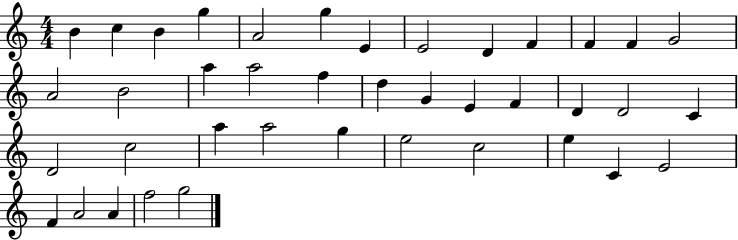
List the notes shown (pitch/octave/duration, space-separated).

B4/q C5/q B4/q G5/q A4/h G5/q E4/q E4/h D4/q F4/q F4/q F4/q G4/h A4/h B4/h A5/q A5/h F5/q D5/q G4/q E4/q F4/q D4/q D4/h C4/q D4/h C5/h A5/q A5/h G5/q E5/h C5/h E5/q C4/q E4/h F4/q A4/h A4/q F5/h G5/h